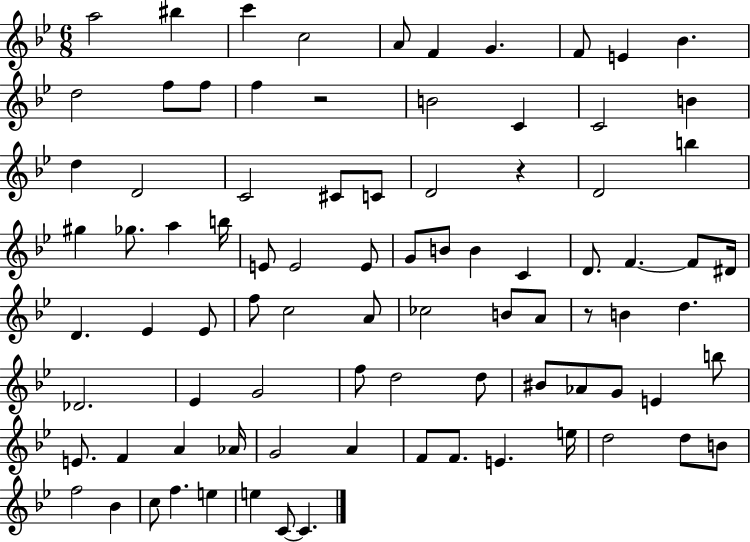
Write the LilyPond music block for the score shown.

{
  \clef treble
  \numericTimeSignature
  \time 6/8
  \key bes \major
  a''2 bis''4 | c'''4 c''2 | a'8 f'4 g'4. | f'8 e'4 bes'4. | \break d''2 f''8 f''8 | f''4 r2 | b'2 c'4 | c'2 b'4 | \break d''4 d'2 | c'2 cis'8 c'8 | d'2 r4 | d'2 b''4 | \break gis''4 ges''8. a''4 b''16 | e'8 e'2 e'8 | g'8 b'8 b'4 c'4 | d'8. f'4.~ f'8 dis'16 | \break d'4. ees'4 ees'8 | f''8 c''2 a'8 | ces''2 b'8 a'8 | r8 b'4 d''4. | \break des'2. | ees'4 g'2 | f''8 d''2 d''8 | bis'8 aes'8 g'8 e'4 b''8 | \break e'8. f'4 a'4 aes'16 | g'2 a'4 | f'8 f'8. e'4. e''16 | d''2 d''8 b'8 | \break f''2 bes'4 | c''8 f''4. e''4 | e''4 c'8~ c'4. | \bar "|."
}